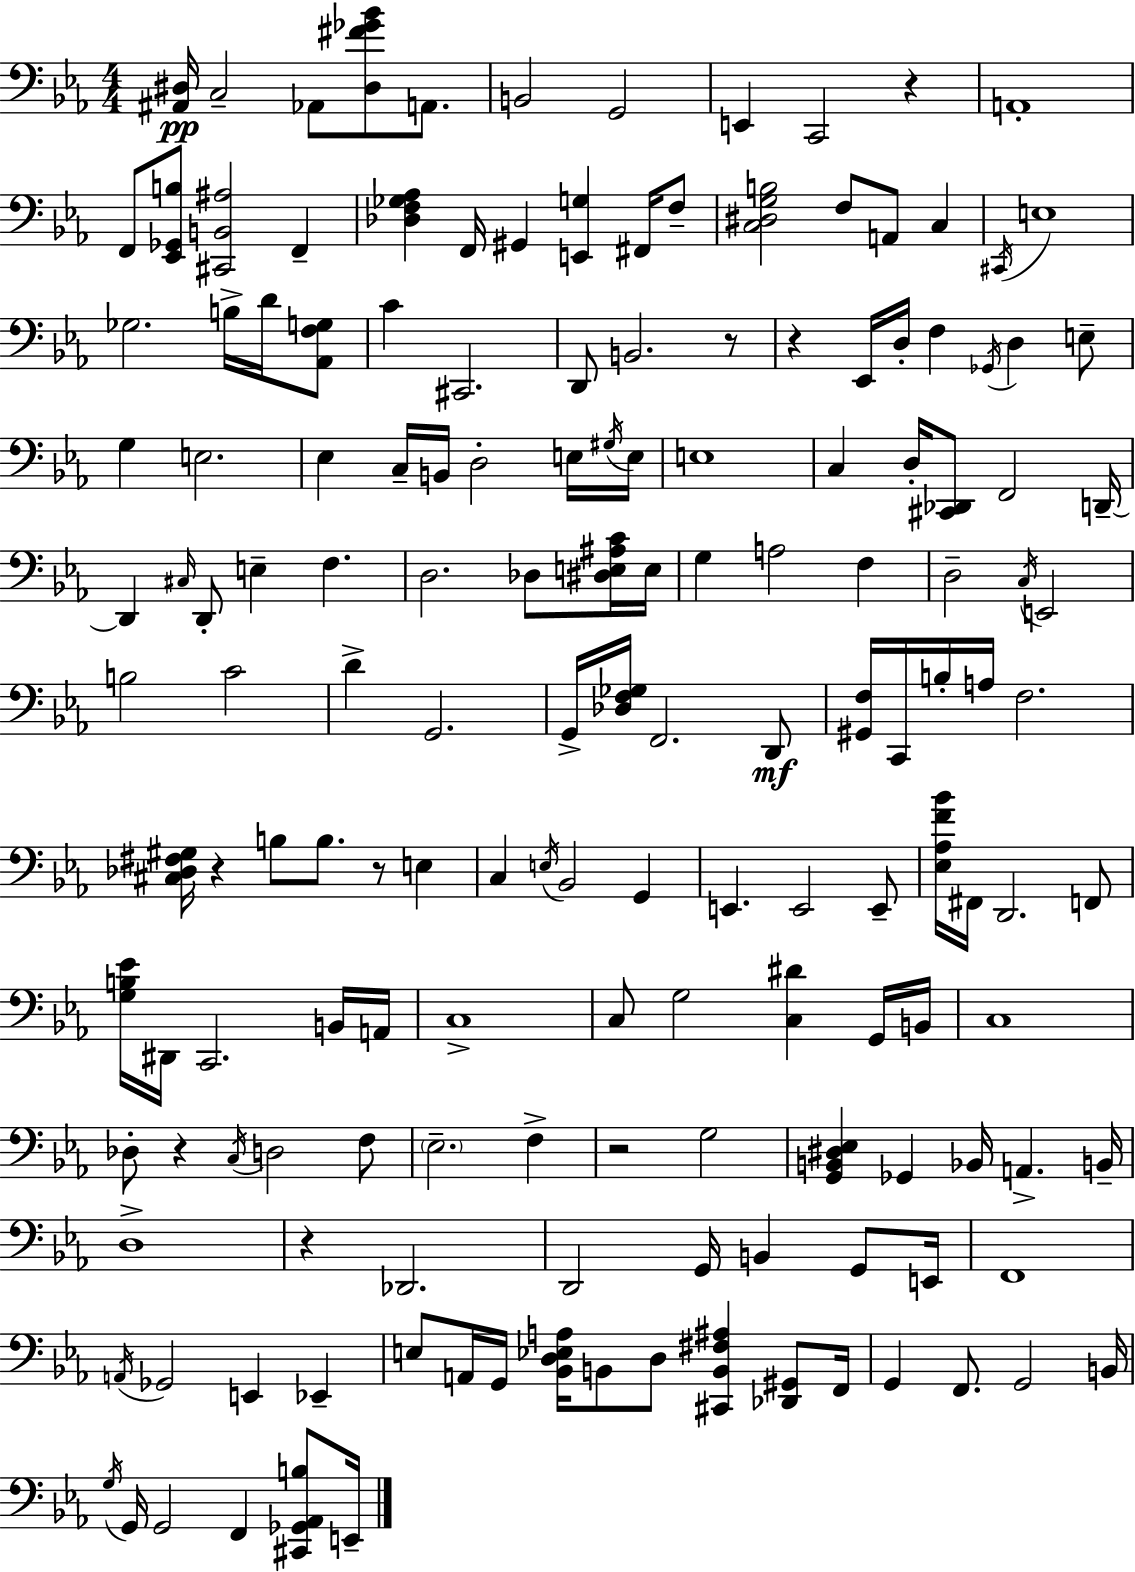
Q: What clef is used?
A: bass